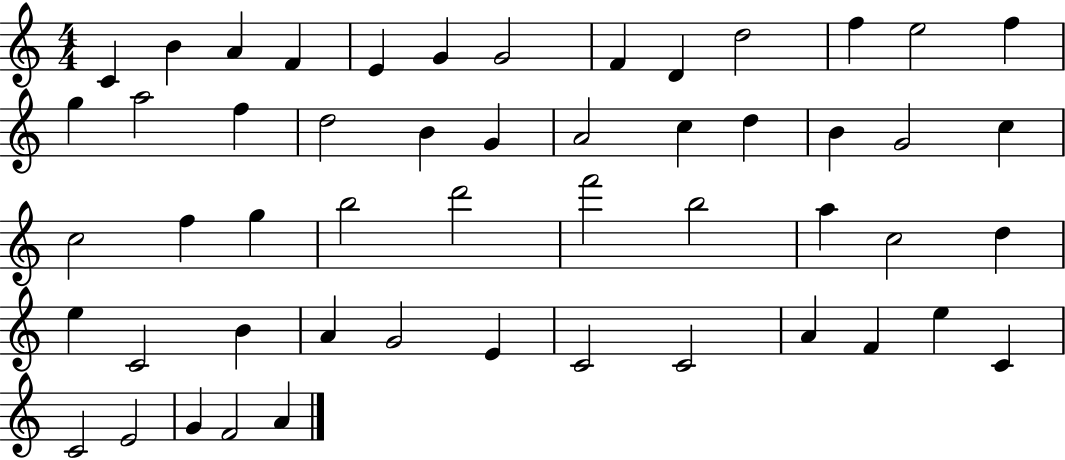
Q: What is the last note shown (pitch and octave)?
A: A4